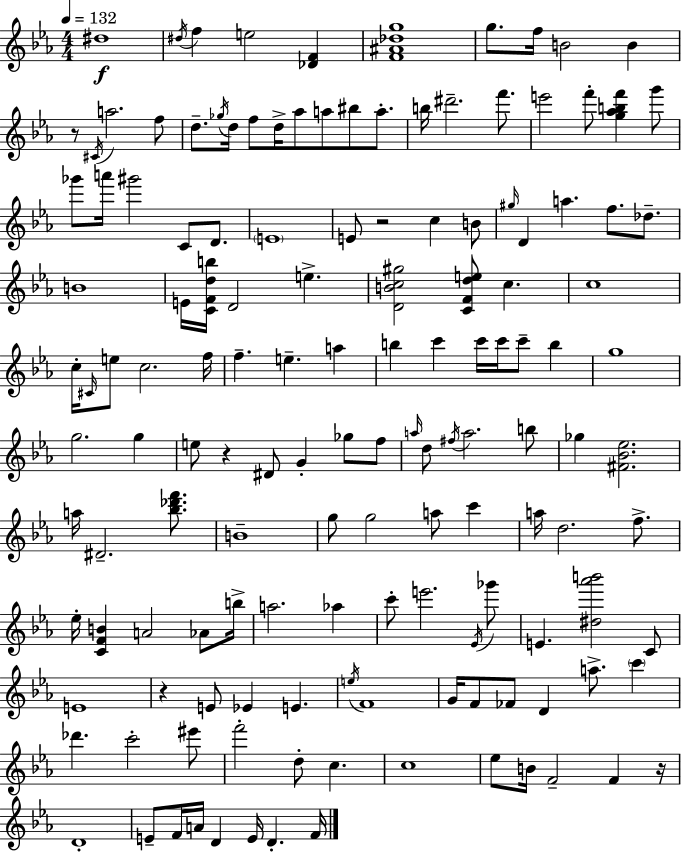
D#5/w {D#5/s} F5/q E5/h [Db4,F4]/q [F4,A#4,Db5,G5]/w G5/e. F5/s B4/h B4/q R/e {C#4/s} A5/h. F5/e D5/e. {Gb5/s} D5/s F5/e D5/s Ab5/e A5/e B#5/e A5/e. B5/s D#6/h. F6/e. E6/h F6/e [G5,Ab5,B5,F6]/q G6/e Gb6/e A6/s G#6/h C4/e D4/e. E4/w E4/e R/h C5/q B4/e {G#5/s} D4/q A5/q. F5/e. Db5/e. B4/w E4/s [C4,F4,D5,B5]/s D4/h E5/q. [D4,B4,C5,G#5]/h [C4,F4,D5,E5]/e C5/q. C5/w C5/s {C#4/s} E5/e C5/h. F5/s F5/q. E5/q. A5/q B5/q C6/q C6/s C6/s C6/e B5/q G5/w G5/h. G5/q E5/e R/q D#4/e G4/q Gb5/e F5/e {A5/s} D5/e {F#5/s} A5/h. B5/e Gb5/q [F#4,Bb4,Eb5]/h. A5/s D#4/h. [Bb5,Db6,F6]/e. B4/w G5/e G5/h A5/e C6/q A5/s D5/h. F5/e. Eb5/s [C4,F4,B4]/q A4/h Ab4/e B5/s A5/h. Ab5/q C6/e E6/h. {Eb4/s} Gb6/e E4/q. [D#5,Ab6,B6]/h C4/e E4/w R/q E4/e Eb4/q E4/q. {E5/s} F4/w G4/s F4/e Fb4/e D4/q A5/e. C6/q Db6/q. C6/h E#6/e F6/h D5/e C5/q. C5/w Eb5/e B4/s F4/h F4/q R/s D4/w E4/e F4/s A4/s D4/q E4/s D4/q. F4/s